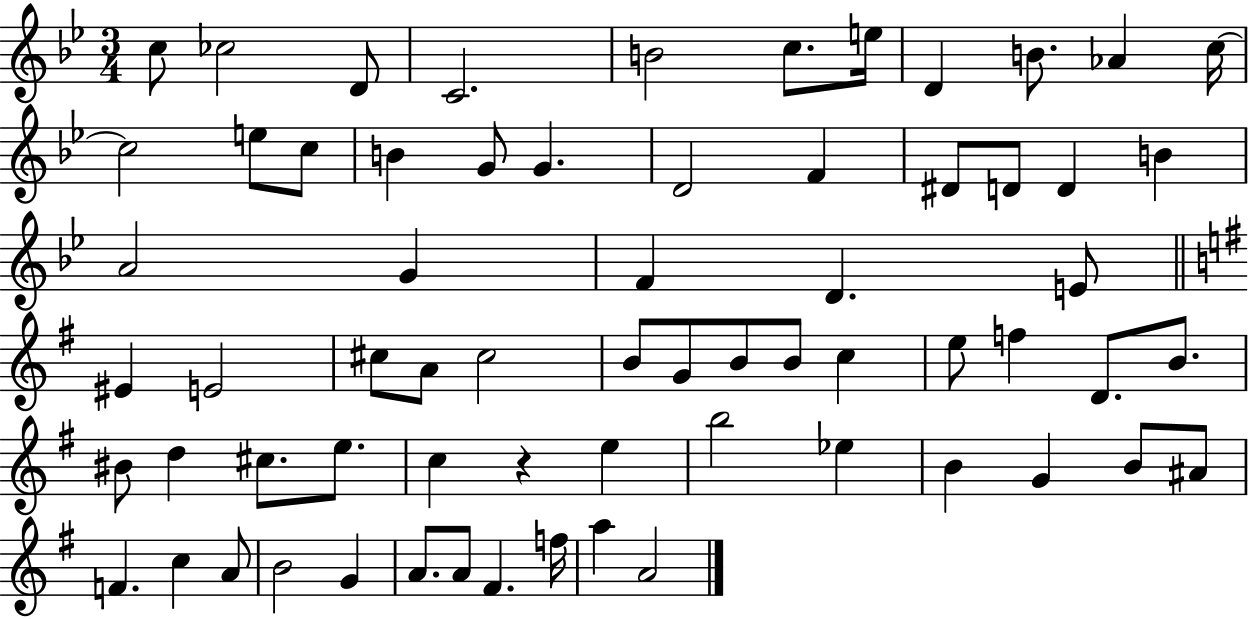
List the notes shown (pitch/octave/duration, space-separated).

C5/e Cb5/h D4/e C4/h. B4/h C5/e. E5/s D4/q B4/e. Ab4/q C5/s C5/h E5/e C5/e B4/q G4/e G4/q. D4/h F4/q D#4/e D4/e D4/q B4/q A4/h G4/q F4/q D4/q. E4/e E#4/q E4/h C#5/e A4/e C#5/h B4/e G4/e B4/e B4/e C5/q E5/e F5/q D4/e. B4/e. B#4/e D5/q C#5/e. E5/e. C5/q R/q E5/q B5/h Eb5/q B4/q G4/q B4/e A#4/e F4/q. C5/q A4/e B4/h G4/q A4/e. A4/e F#4/q. F5/s A5/q A4/h